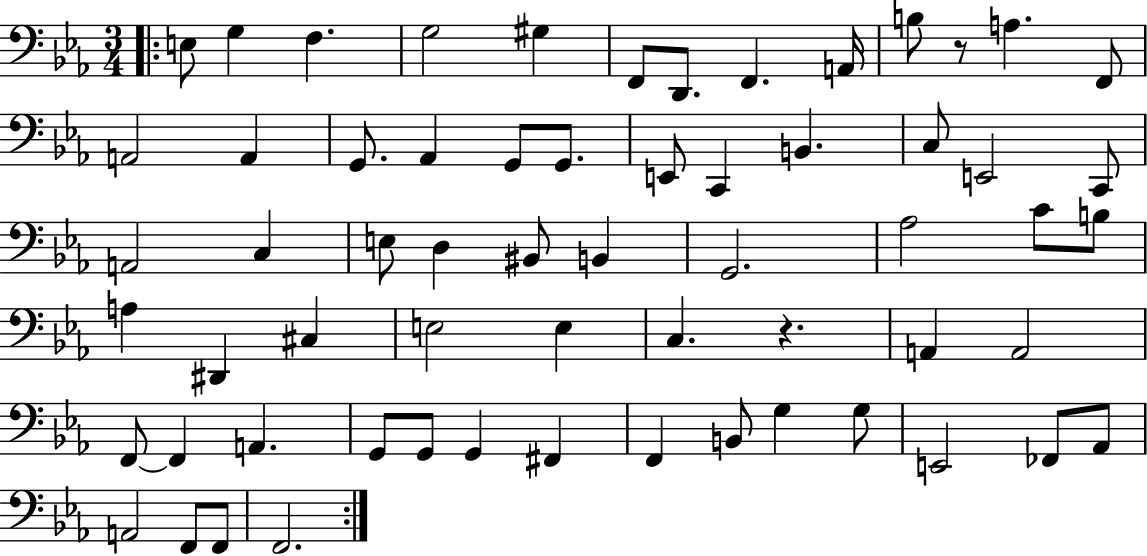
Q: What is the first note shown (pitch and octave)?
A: E3